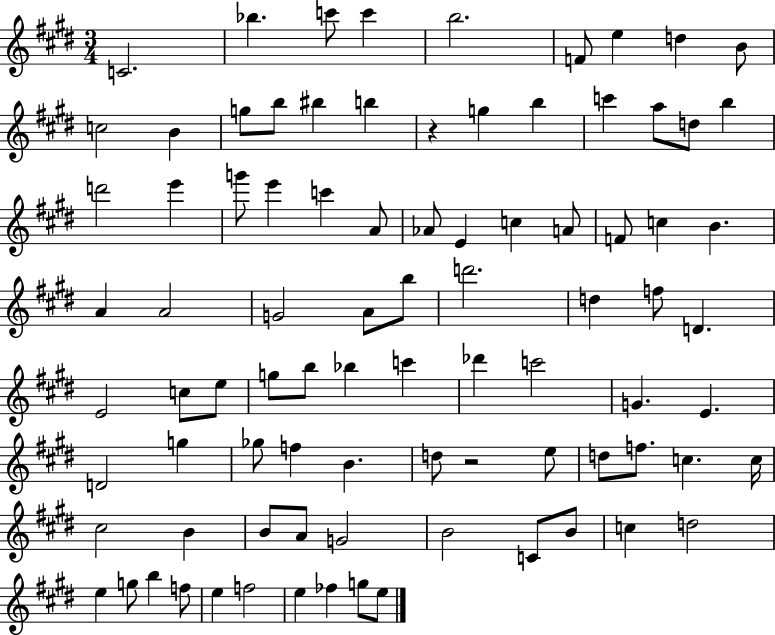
{
  \clef treble
  \numericTimeSignature
  \time 3/4
  \key e \major
  c'2. | bes''4. c'''8 c'''4 | b''2. | f'8 e''4 d''4 b'8 | \break c''2 b'4 | g''8 b''8 bis''4 b''4 | r4 g''4 b''4 | c'''4 a''8 d''8 b''4 | \break d'''2 e'''4 | g'''8 e'''4 c'''4 a'8 | aes'8 e'4 c''4 a'8 | f'8 c''4 b'4. | \break a'4 a'2 | g'2 a'8 b''8 | d'''2. | d''4 f''8 d'4. | \break e'2 c''8 e''8 | g''8 b''8 bes''4 c'''4 | des'''4 c'''2 | g'4. e'4. | \break d'2 g''4 | ges''8 f''4 b'4. | d''8 r2 e''8 | d''8 f''8. c''4. c''16 | \break cis''2 b'4 | b'8 a'8 g'2 | b'2 c'8 b'8 | c''4 d''2 | \break e''4 g''8 b''4 f''8 | e''4 f''2 | e''4 fes''4 g''8 e''8 | \bar "|."
}